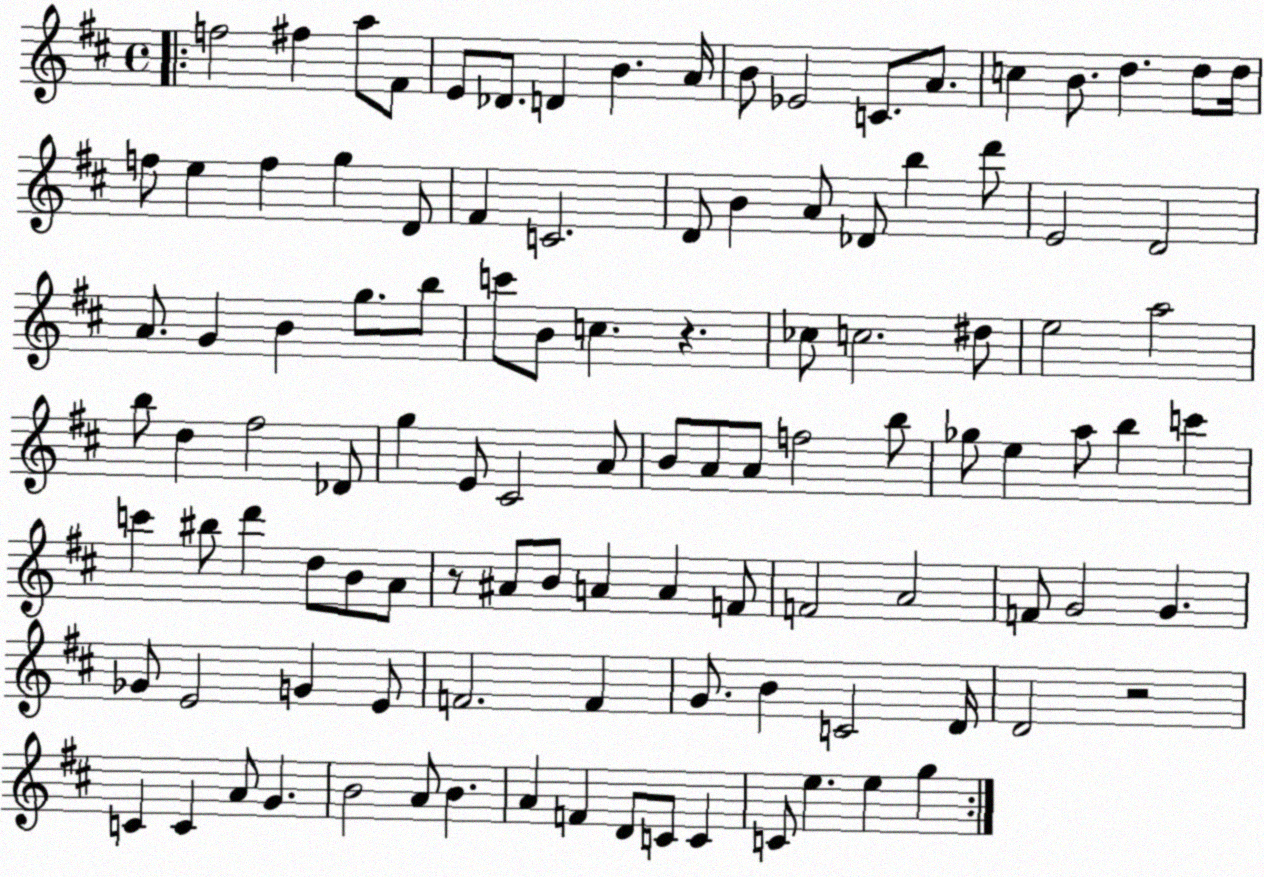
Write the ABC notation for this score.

X:1
T:
M:C
L:1/8
K:D
|: =f4 ^f2 a ^F | E _D3/2 =D2 B3 A/2 | B _E4 =C3/2 A3/2 | =c2 B3/2 d3 d d/2 |
=f e2 =f2 g2 D | F2 =C6 | D B2 A _D b2 =d' | E4 D4 |
A3/2 G2 B2 g3/2 b | =c' B =c3 z3 | _c =c6 ^d | e4 a4 |
b d2 f4 _D | g2 E C4 A | B A A =f4 b | _g e2 a b2 =c'2 |
=c'2 ^b d'2 d =B A | z ^A B =A2 =A2 =F | =F4 A4 | =F G4 G3 |
_G E4 =G2 E | =F6 =F2 | G3/2 B2 =C4 D/2 | D4 z4 |
=C2 =C2 A G3 | B4 A B3 | A2 =F2 D =C =C2 | =C e3 e2 g2 :|